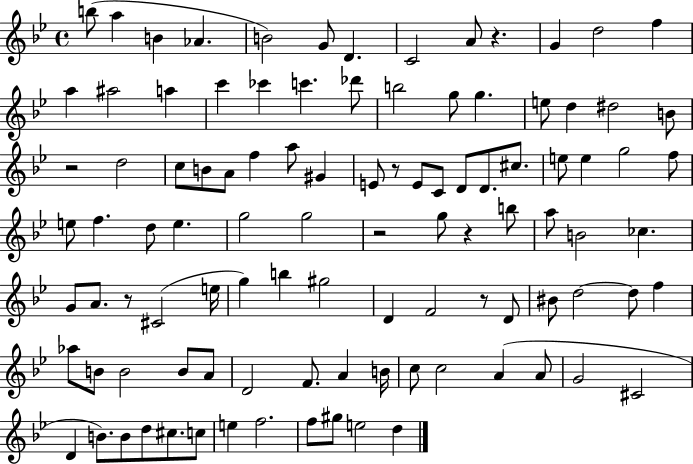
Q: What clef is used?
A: treble